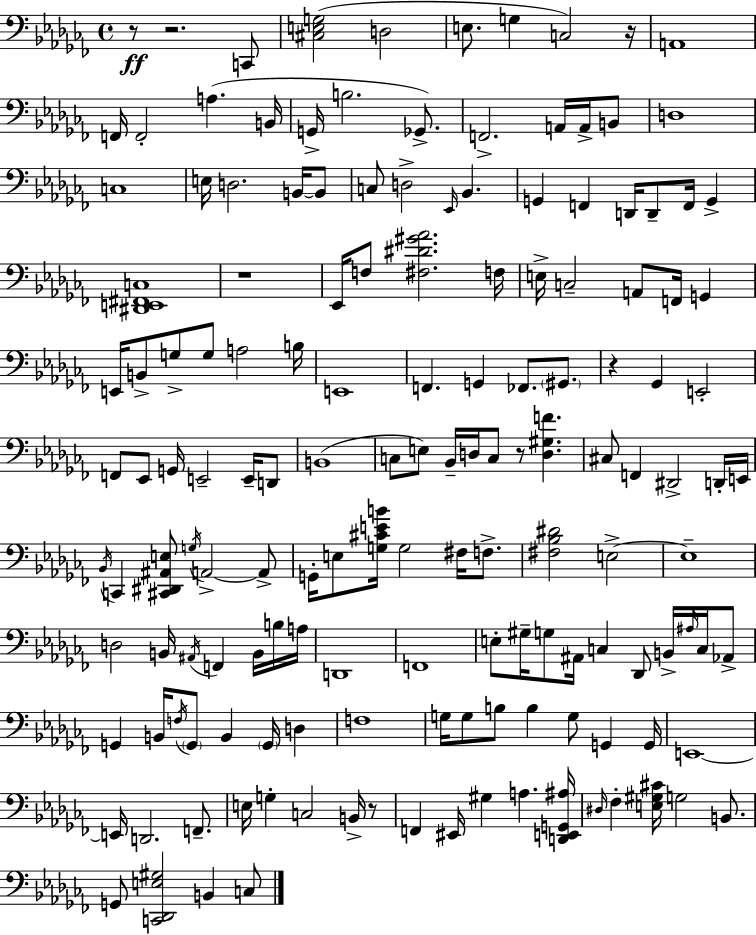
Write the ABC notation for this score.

X:1
T:
M:C
L:1/8
K:Abm clef=bass
!ff!z z6 =C,, | ([^C,=E,=G,]4 =D,4 | =E,3/2 =G,2 =C,4) z/2 | =A,,8 |
=F,,/2 .=F,,4 (=A,3 =B,,/2 | !accent!=G,,/2 =B,6 !accent!_G,,3/2) | !accent!=F,,6 =A,,/2 !accent!=A,,/2 =B,, | =D,8 |
=C,8 | =E,/2 =D,6 =B,,/2- =B,, | =C, !accent!=D,4 {E,,/2} B,,3 | =G,,2 =F,,2 =D,,/2 !tenuto!=D,, =F,,/2 !accent!=G,,2 |
[^D,,=E,,^F,,=C,]8 | z8 | E,,/2 =F, [^F,^D^GA]6 =F,/2 | !accent!=E,/2 !tenuto!=C,4 =A,, =F,,/2 =G,,2 |
=E,,/2 !accent!=B,, !accent!=G, =G, =A,4 =B,/2 | =E,,8 | =F,,3 =G,,2 _F,,3/2 ^G,,3/2 | z2 G,,2 .=E,,4 |
=F,, E,, =G,,/2 !tenuto!=E,,4 !tenuto!=E,,/2 =D,, | (=B,,8 | =C, =E,) !tenuto!B,,/2 =D,/2 =C, z [=D,^G,=F]3 | ^C, =F,,2 !accent!^D,,4 .=D,,/2 =E,,/2 |
{/B,,/2} =C,,2 [^C,,^D,,^A,,=E,] {/=G,/2} !accent!=A,,4- !accent!=A,, | .=G,,/2 =E, [=G,^C=E=B]/2 =G,4 ^F,/2 !accent!=F,3/2 | [^F,B,^D]4 !accent!=E,4- | !tenuto!=E,8 |
=D,4 =B,,/2 {/^A,,/2} =F,,2 =B,,/2 =B,/2 =A,/2 | =D,,8 | =F,,8 | .=E, !tenuto!^G,/2 =G, ^A,,/2 =C,2 D,, !accent!=B,,/2 {^A,/2} =C,/2 !accent!_A,, |
=G,,2 =B,,/2 {/=F,/2} =G,, =B,,2 =G,,/2 =D,2 | =F,8 | =G,/2 =G, =B, =B,2 =G, =G,,2 =G,,/2 | =E,,8- |
=E,,/2 =D,,6 !tenuto!=F,,3/2 | =E,/2 .=G,2 =C,4 !accent!=B,,/2 z | =F,,2 ^E,,/2 ^G,2 =A,3 [=D,,=E,,=G,,^A,]/2 | {^D,/2} .F,2 [=E,^G,^C]/2 =G,4 =B,,3/2 |
=G,, [=C,,D,,=E,^G,]4 =B,,2 =C, |]